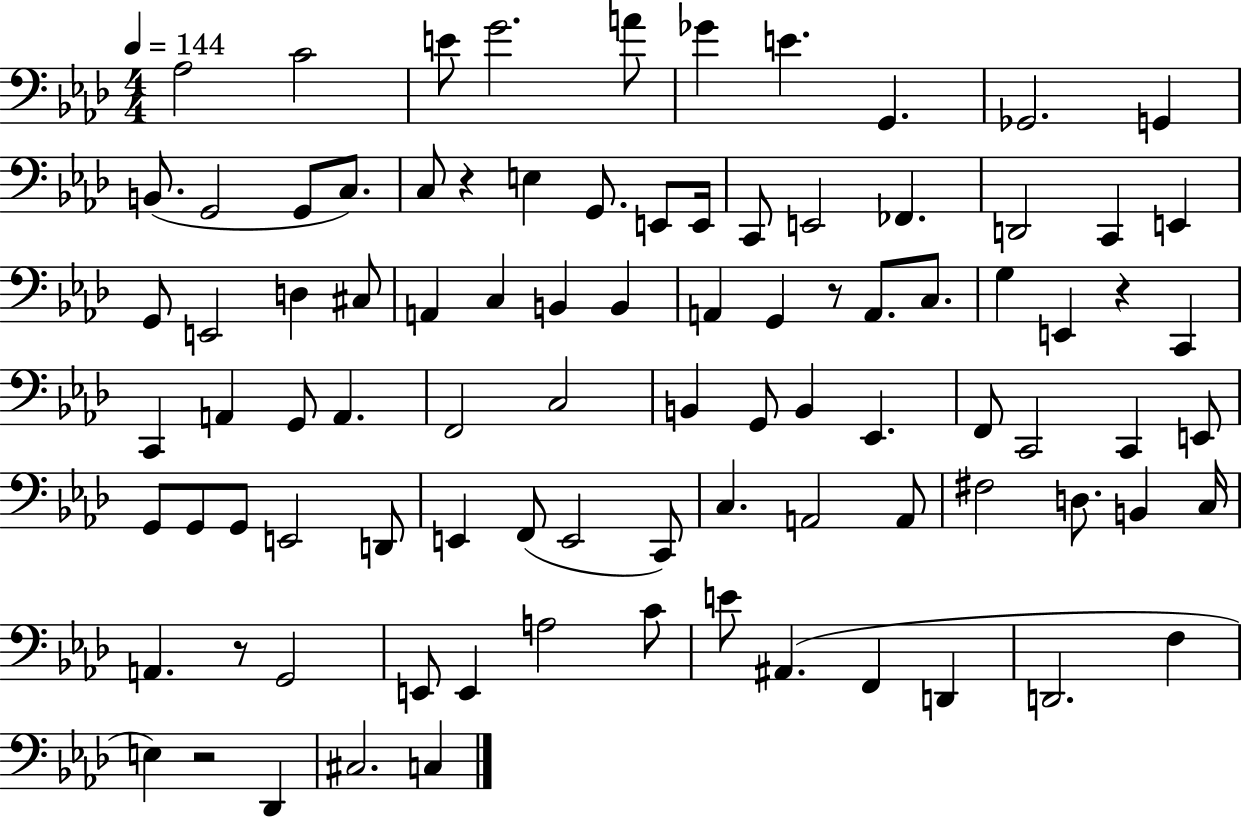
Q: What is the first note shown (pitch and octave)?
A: Ab3